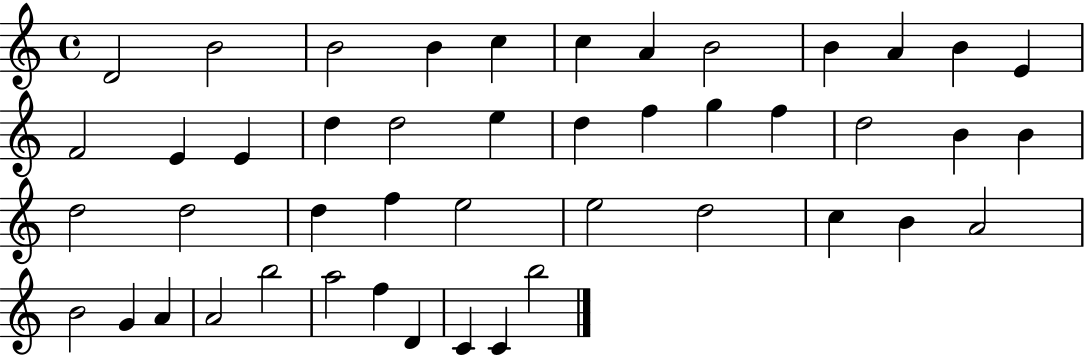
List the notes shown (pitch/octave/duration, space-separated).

D4/h B4/h B4/h B4/q C5/q C5/q A4/q B4/h B4/q A4/q B4/q E4/q F4/h E4/q E4/q D5/q D5/h E5/q D5/q F5/q G5/q F5/q D5/h B4/q B4/q D5/h D5/h D5/q F5/q E5/h E5/h D5/h C5/q B4/q A4/h B4/h G4/q A4/q A4/h B5/h A5/h F5/q D4/q C4/q C4/q B5/h